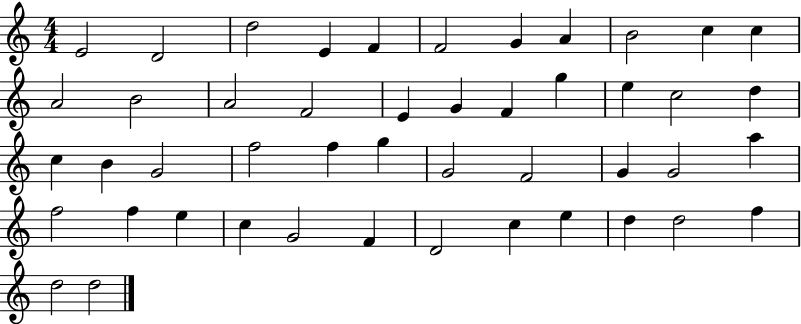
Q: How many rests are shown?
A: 0